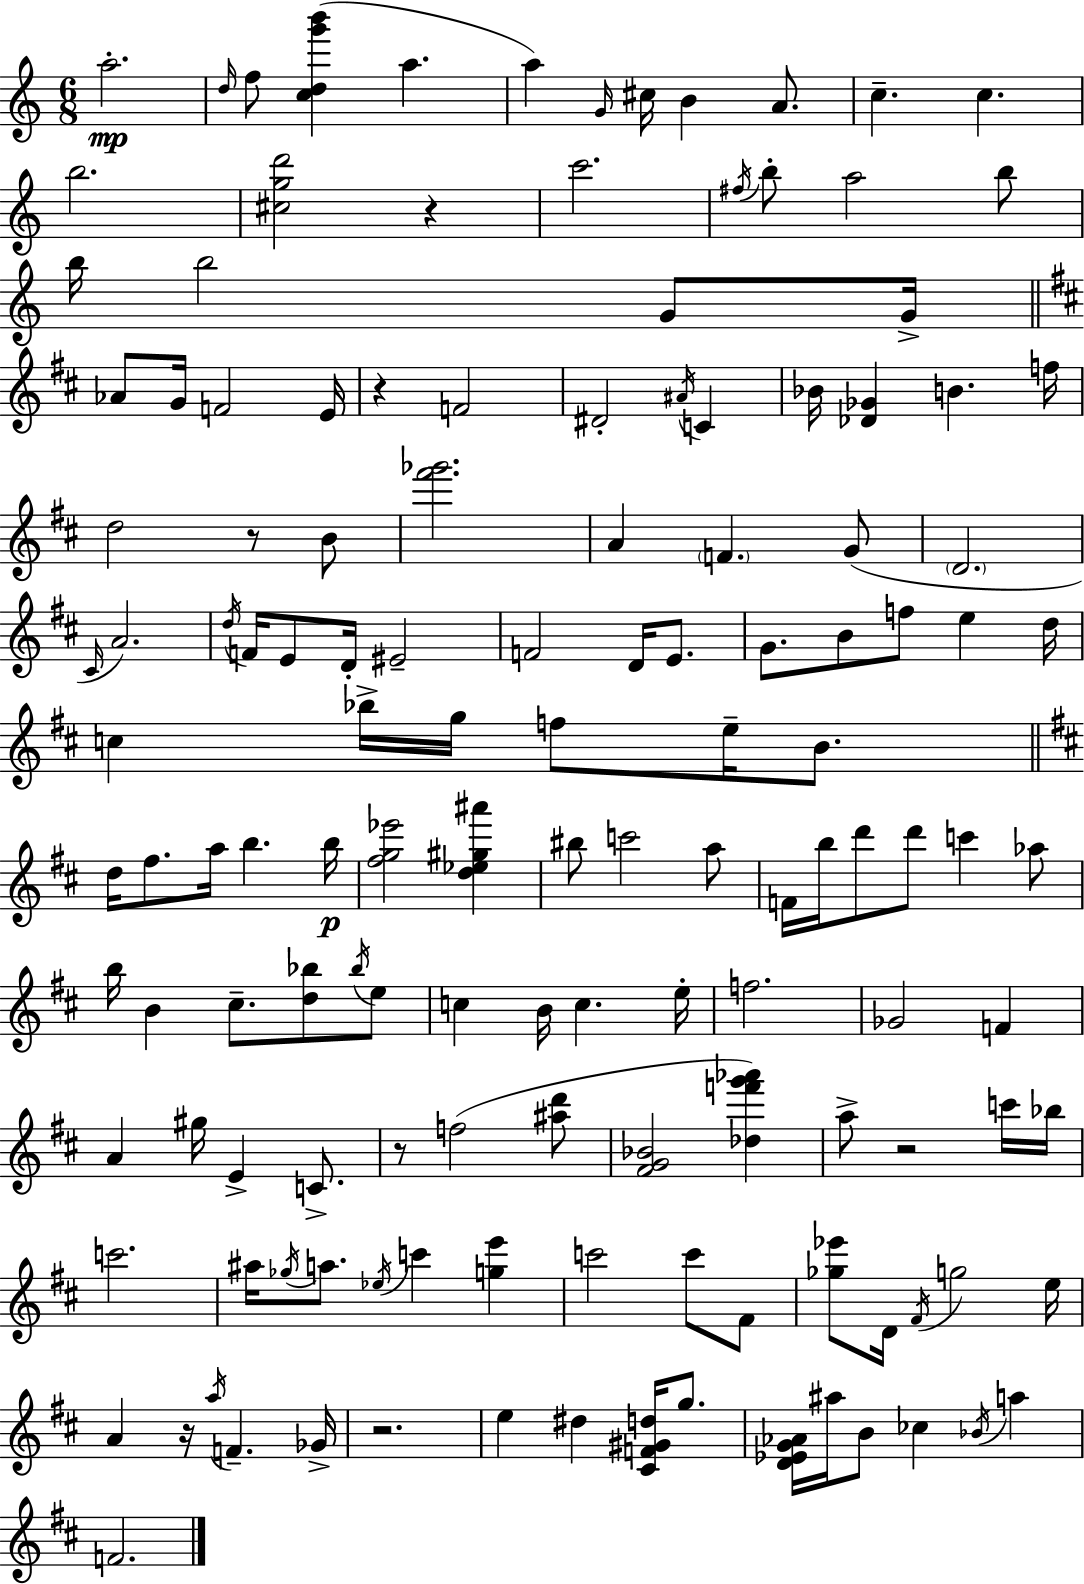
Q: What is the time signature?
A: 6/8